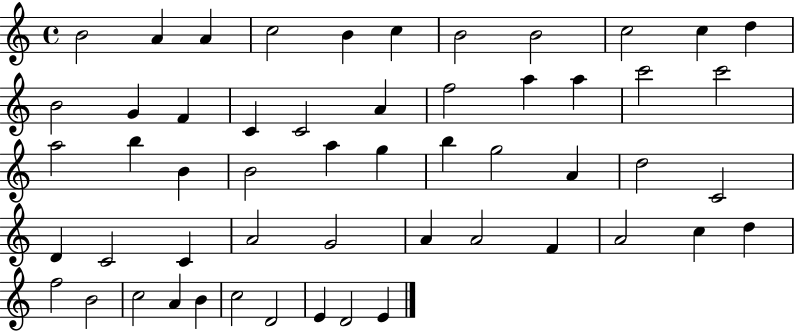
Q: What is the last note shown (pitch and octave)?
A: E4